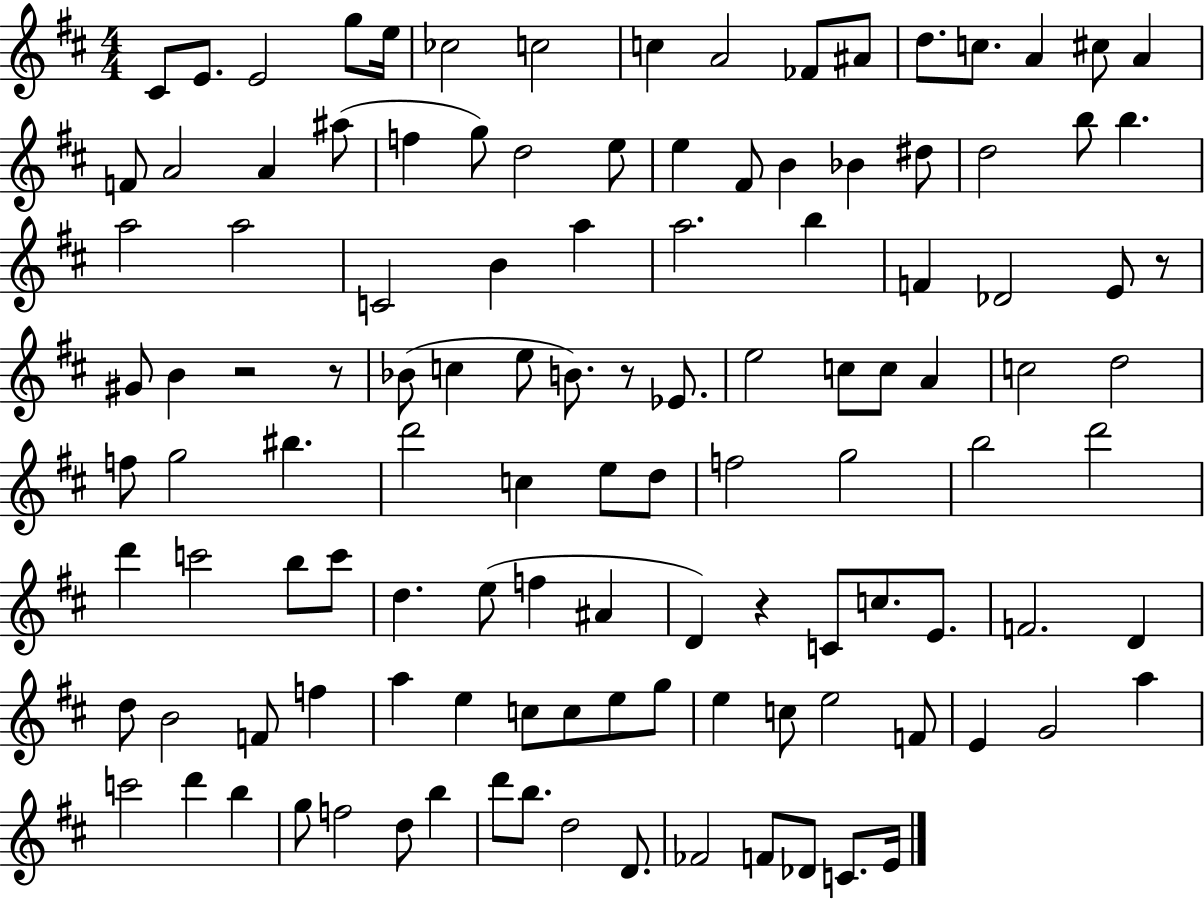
X:1
T:
M:4/4
L:1/8
K:D
C E3/2 E4 g e/2 | _c4 =c4 | =c2 A4 _F ^A | d3/2 =c3/2 A2 ^c A2 |
=F A4 A2 (^a | =f2 g) d4 e | e2 F B2 _B2 ^d | d4 b b3 |
a4 a4 | =C4 B2 a2 | a6 b2 | =F2 _D4 E z |
^G B2 z4 z | (_B =c2 e =B3/2) z _E3/2 | e4 =c =c A2 | =c4 d4 |
=f g4 ^b3 | d'4 =c2 e d | =f4 g4 | b4 d'4 |
d'2 =c'4 b =c' | d3 (e =f2 ^A2 | D2) z2 =C =c3/2 E3/2 | =F6 D2 |
d B4 =F =f2 | a2 e2 =c =c e g | e2 =c e4 =F | E2 G4 a2 |
=c'4 d'2 b2 | g =f4 d b2 | d' b3/2 d4 D3/2 | _F4 =F _D =C3/2 E/2 |]